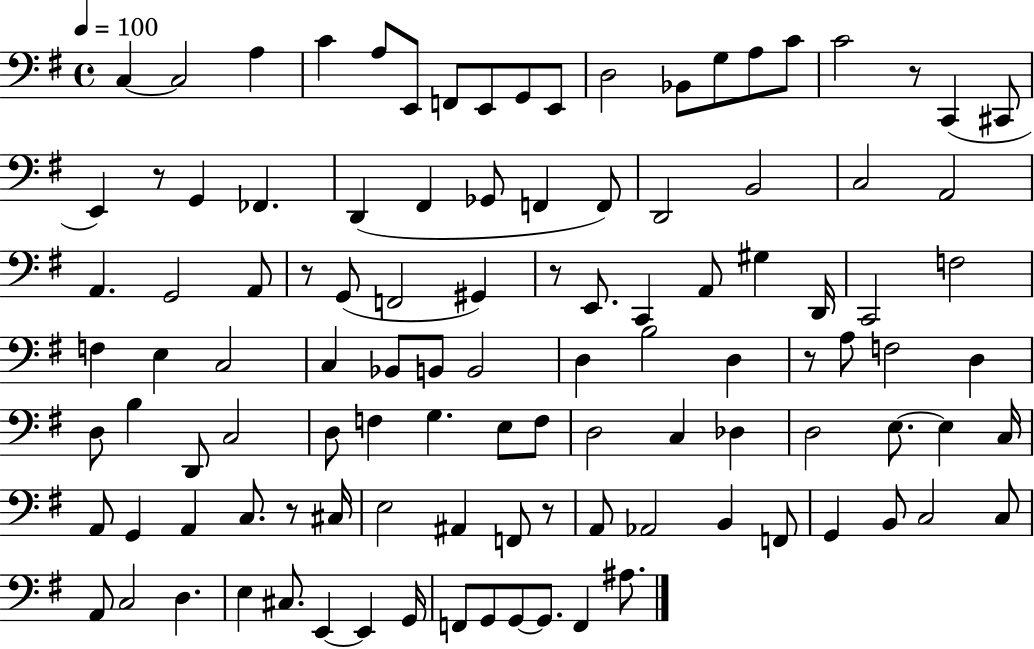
C3/q C3/h A3/q C4/q A3/e E2/e F2/e E2/e G2/e E2/e D3/h Bb2/e G3/e A3/e C4/e C4/h R/e C2/q C#2/e E2/q R/e G2/q Fb2/q. D2/q F#2/q Gb2/e F2/q F2/e D2/h B2/h C3/h A2/h A2/q. G2/h A2/e R/e G2/e F2/h G#2/q R/e E2/e. C2/q A2/e G#3/q D2/s C2/h F3/h F3/q E3/q C3/h C3/q Bb2/e B2/e B2/h D3/q B3/h D3/q R/e A3/e F3/h D3/q D3/e B3/q D2/e C3/h D3/e F3/q G3/q. E3/e F3/e D3/h C3/q Db3/q D3/h E3/e. E3/q C3/s A2/e G2/q A2/q C3/e. R/e C#3/s E3/h A#2/q F2/e R/e A2/e Ab2/h B2/q F2/e G2/q B2/e C3/h C3/e A2/e C3/h D3/q. E3/q C#3/e. E2/q E2/q G2/s F2/e G2/e G2/e G2/e. F2/q A#3/e.